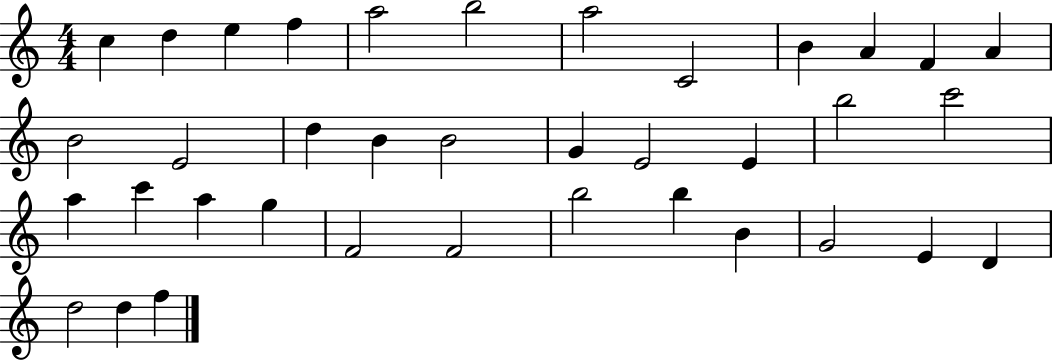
X:1
T:
M:4/4
L:1/8
K:C
c2 d2 e2 f2 | a4 b4 | a4 C4 | B2 A2 F2 A2 |
B4 E4 | d2 B2 B4 | G2 E4 E2 | b4 c'4 |
a2 c'2 a2 g2 | F4 F4 | b4 b2 B2 | G4 E2 D2 |
d4 d2 f2 |]